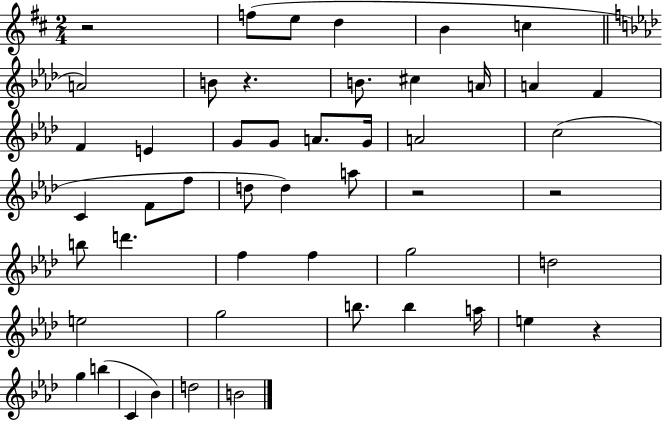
{
  \clef treble
  \numericTimeSignature
  \time 2/4
  \key d \major
  r2 | f''8( e''8 d''4 | b'4 c''4 | \bar "||" \break \key aes \major a'2) | b'8 r4. | b'8. cis''4 a'16 | a'4 f'4 | \break f'4 e'4 | g'8 g'8 a'8. g'16 | a'2 | c''2( | \break c'4 f'8 f''8 | d''8 d''4) a''8 | r2 | r2 | \break b''8 d'''4. | f''4 f''4 | g''2 | d''2 | \break e''2 | g''2 | b''8. b''4 a''16 | e''4 r4 | \break g''4 b''4( | c'4 bes'4) | d''2 | b'2 | \break \bar "|."
}